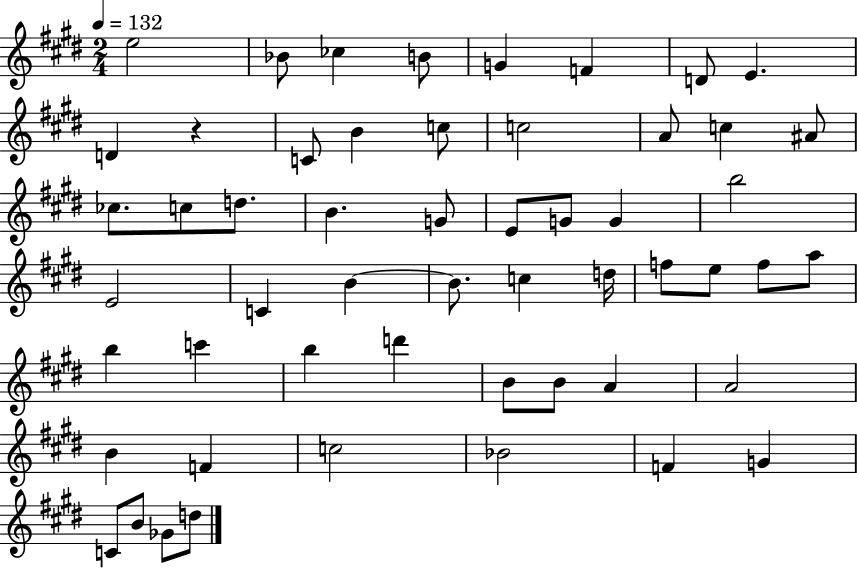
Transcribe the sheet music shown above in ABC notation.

X:1
T:
M:2/4
L:1/8
Q:1/4=132
K:E
e4 | _B _c2 =B | =G2 =F2 | =D E3 |
=D2 z2 | =C B2 =c | =c4 | A =c2 ^A |
_c3/2 =c =d3/2 | B3 =G | E =G =G2 | b4 |
E4 | =C2 B2- | B3/2 =c2 =d/2 | =f e =f a |
b2 =c'2 | b2 =d'2 | B B A2 | A4 |
B2 =F2 | =c4 | _B4 | =F2 =G2 |
=C B _G =d |]